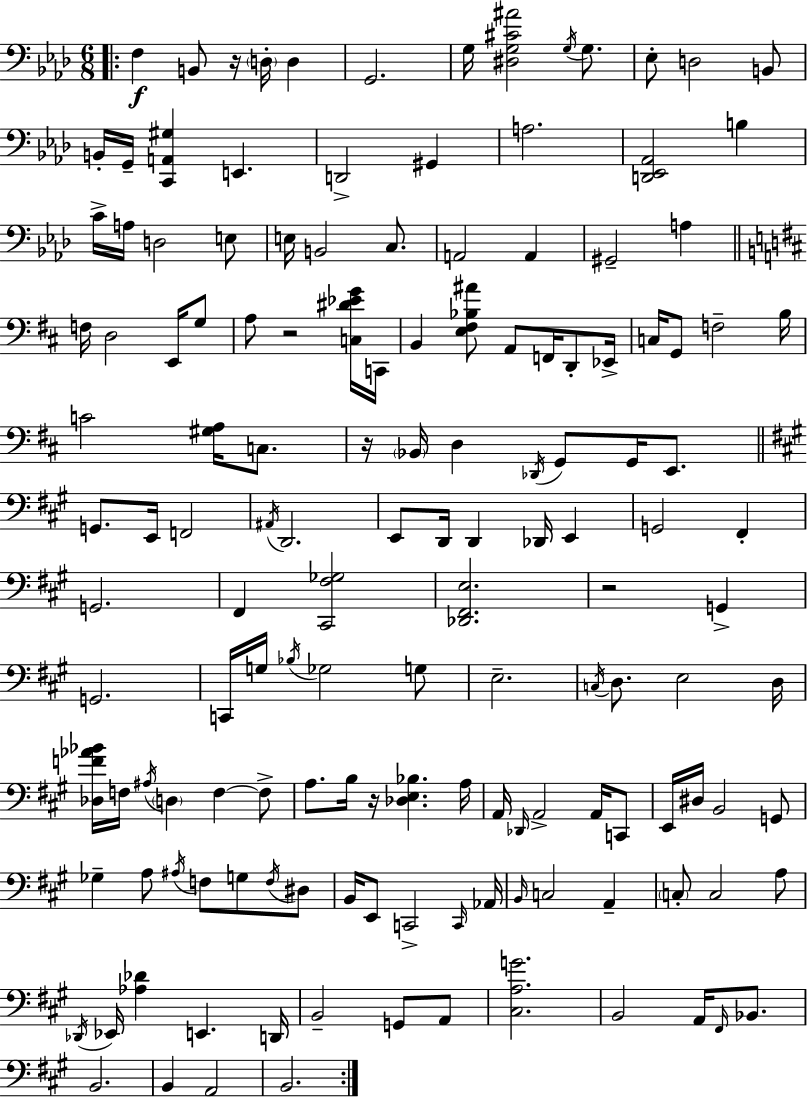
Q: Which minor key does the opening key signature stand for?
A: F minor